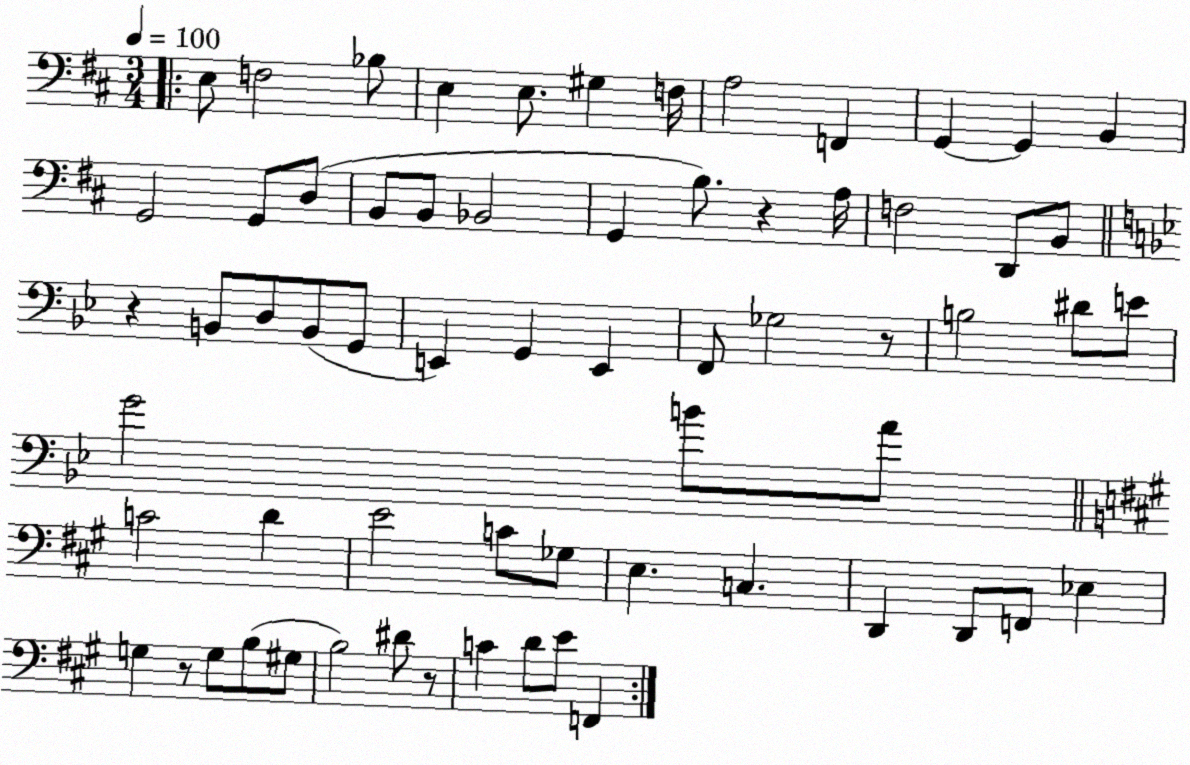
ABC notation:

X:1
T:
M:3/4
L:1/8
Q:1/4=100
K:D clef=bass
|: E, =F,4 _B, | E,2 E,3/2 ^G,2 =F,/2 | A,4 =F,,2 | G,,2- G,,2 B,,2 |
G,,4 G,, (D, | B,, B,, _B,,4 | G,,2 B,3/2) z2 A,/2 | =F,4 D,, B,, ||
K:Bb clef=bass
z2 =B,, D, (=B,, G,, | =E,,2) G,,2 =E,,2 | F,, _G,4 z | =B,4 ^D =E |
G4 =B A ||
K:A clef=bass
=C4 D2 | E4 =C _G, | E,3 =C,3 | D,,2 D,, =F,, _E,2 |
=G,2 z =G, (B, ^G, | B,4) ^D z | =C2 D E =F,,2 :|